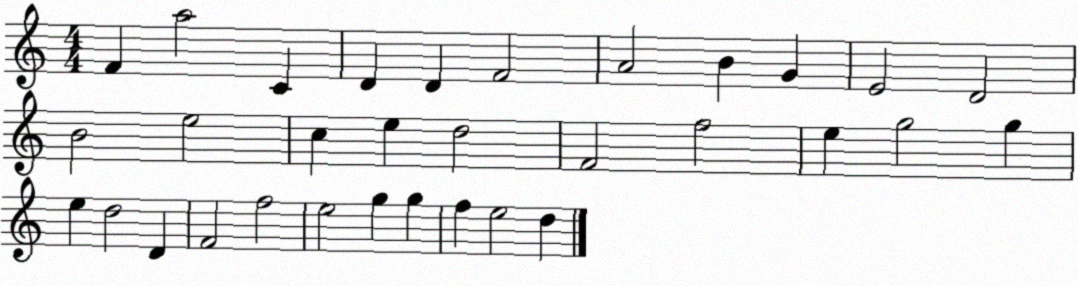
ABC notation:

X:1
T:
M:4/4
L:1/8
K:C
F2 a4 C2 | D2 D2 F4 | A4 B2 G2 | E4 D4 |
B4 e4 | c2 e2 d4 | F4 f4 | e2 g4 g2 |
e2 d4 D2 | F4 f4 | e4 g2 g2 | f2 e4 d2 |]